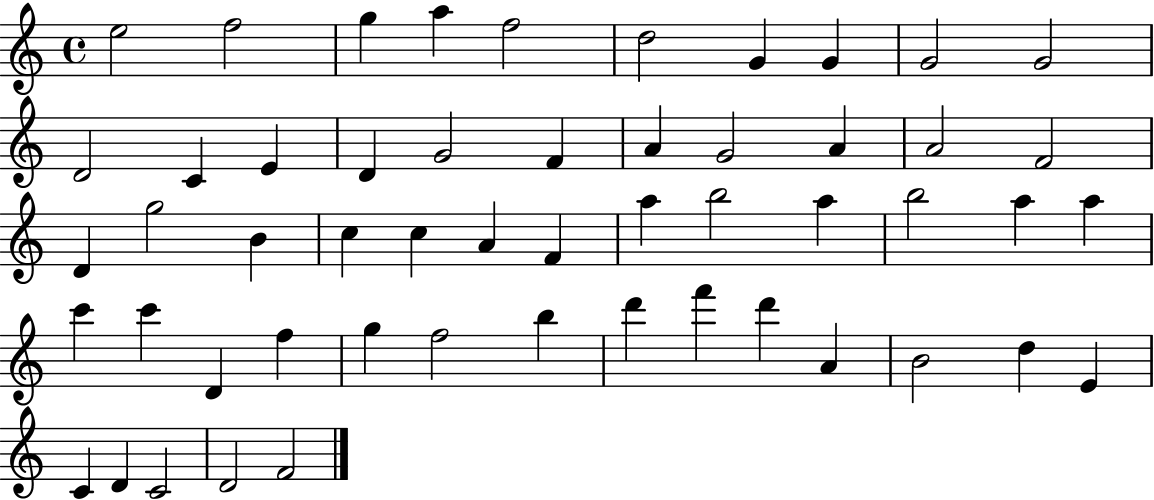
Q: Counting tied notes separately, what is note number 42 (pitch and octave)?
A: D6